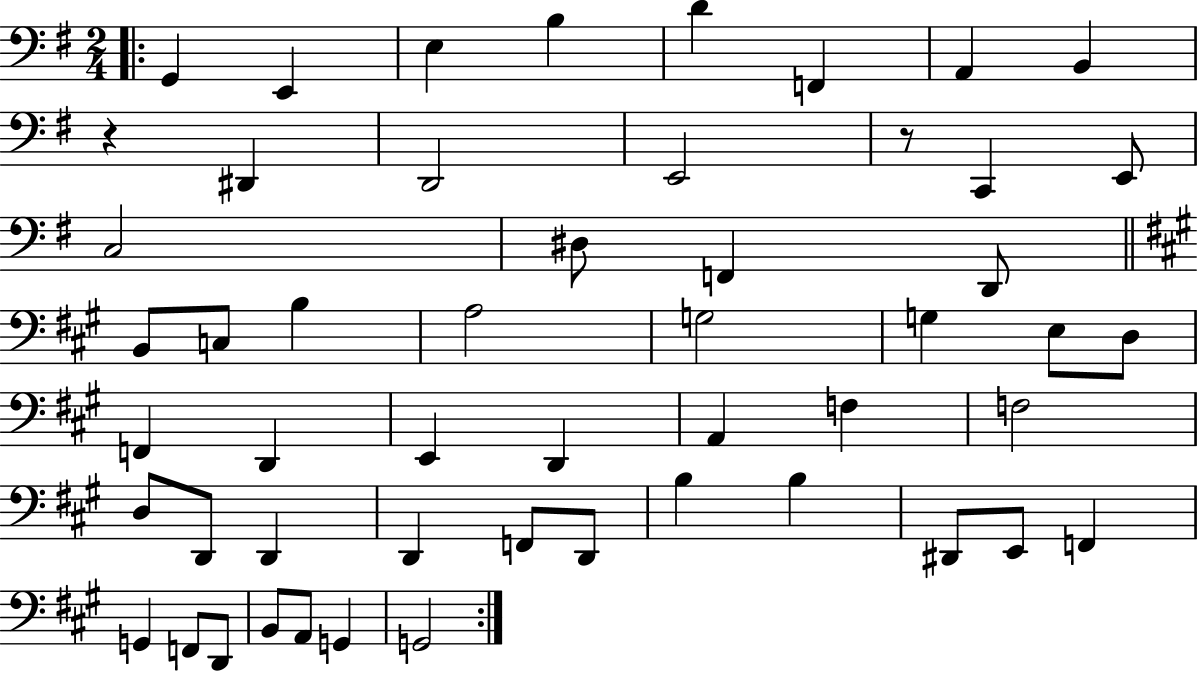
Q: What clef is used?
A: bass